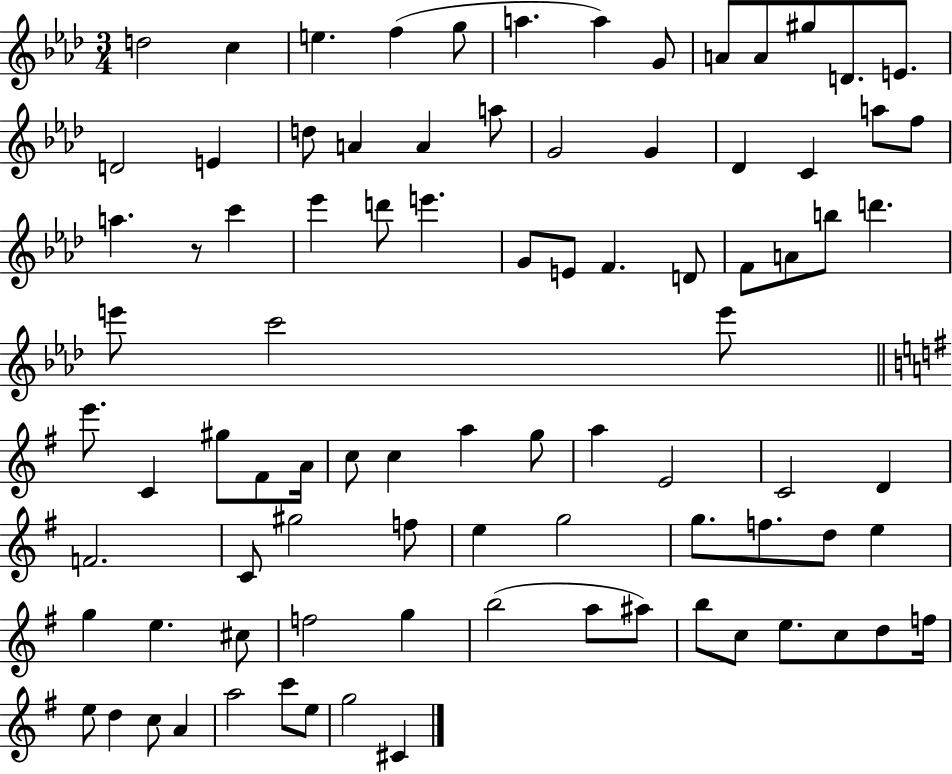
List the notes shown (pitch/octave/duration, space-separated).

D5/h C5/q E5/q. F5/q G5/e A5/q. A5/q G4/e A4/e A4/e G#5/e D4/e. E4/e. D4/h E4/q D5/e A4/q A4/q A5/e G4/h G4/q Db4/q C4/q A5/e F5/e A5/q. R/e C6/q Eb6/q D6/e E6/q. G4/e E4/e F4/q. D4/e F4/e A4/e B5/e D6/q. E6/e C6/h E6/e E6/e. C4/q G#5/e F#4/e A4/s C5/e C5/q A5/q G5/e A5/q E4/h C4/h D4/q F4/h. C4/e G#5/h F5/e E5/q G5/h G5/e. F5/e. D5/e E5/q G5/q E5/q. C#5/e F5/h G5/q B5/h A5/e A#5/e B5/e C5/e E5/e. C5/e D5/e F5/s E5/e D5/q C5/e A4/q A5/h C6/e E5/e G5/h C#4/q